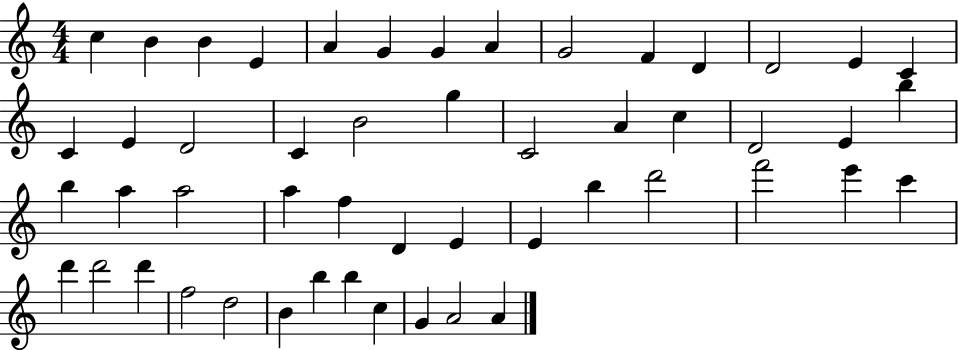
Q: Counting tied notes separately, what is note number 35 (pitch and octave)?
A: B5